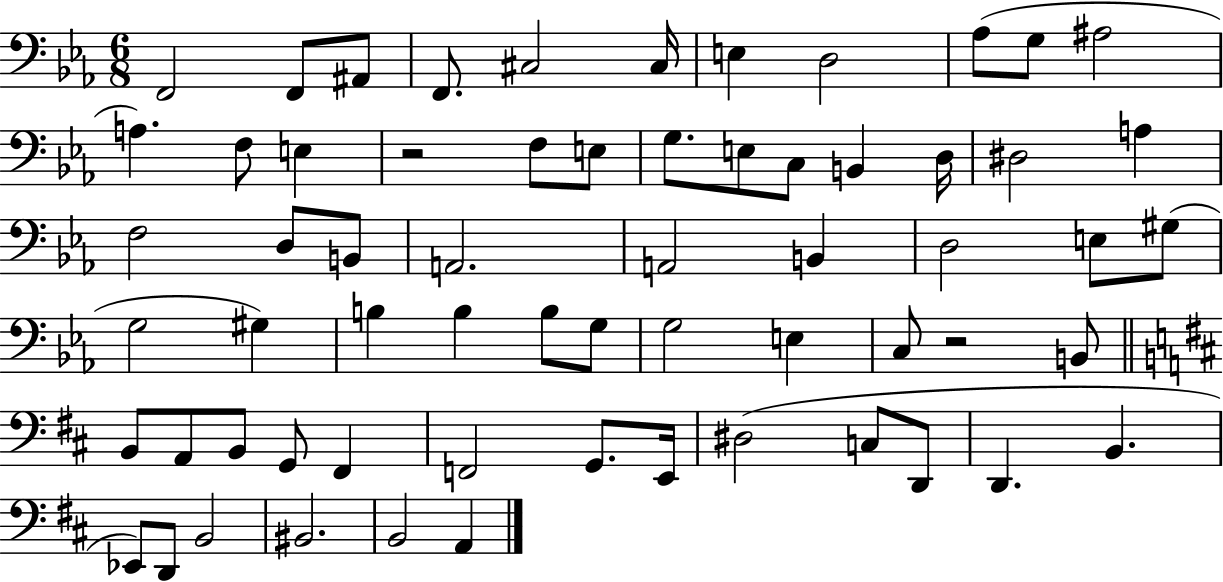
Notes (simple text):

F2/h F2/e A#2/e F2/e. C#3/h C#3/s E3/q D3/h Ab3/e G3/e A#3/h A3/q. F3/e E3/q R/h F3/e E3/e G3/e. E3/e C3/e B2/q D3/s D#3/h A3/q F3/h D3/e B2/e A2/h. A2/h B2/q D3/h E3/e G#3/e G3/h G#3/q B3/q B3/q B3/e G3/e G3/h E3/q C3/e R/h B2/e B2/e A2/e B2/e G2/e F#2/q F2/h G2/e. E2/s D#3/h C3/e D2/e D2/q. B2/q. Eb2/e D2/e B2/h B#2/h. B2/h A2/q